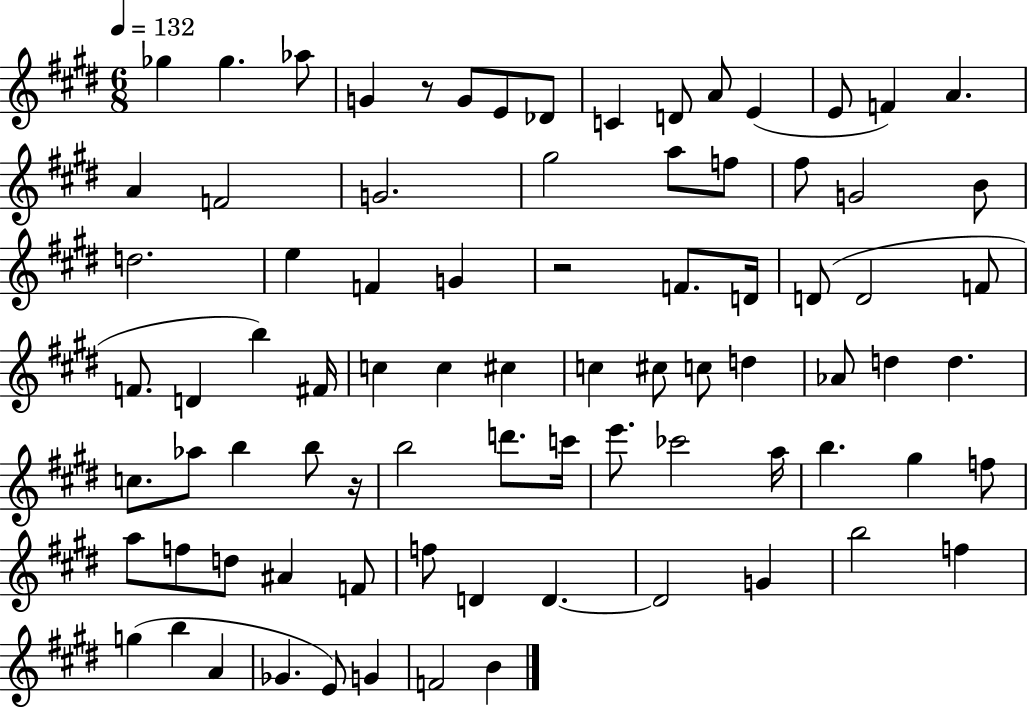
{
  \clef treble
  \numericTimeSignature
  \time 6/8
  \key e \major
  \tempo 4 = 132
  ges''4 ges''4. aes''8 | g'4 r8 g'8 e'8 des'8 | c'4 d'8 a'8 e'4( | e'8 f'4) a'4. | \break a'4 f'2 | g'2. | gis''2 a''8 f''8 | fis''8 g'2 b'8 | \break d''2. | e''4 f'4 g'4 | r2 f'8. d'16 | d'8( d'2 f'8 | \break f'8. d'4 b''4) fis'16 | c''4 c''4 cis''4 | c''4 cis''8 c''8 d''4 | aes'8 d''4 d''4. | \break c''8. aes''8 b''4 b''8 r16 | b''2 d'''8. c'''16 | e'''8. ces'''2 a''16 | b''4. gis''4 f''8 | \break a''8 f''8 d''8 ais'4 f'8 | f''8 d'4 d'4.~ | d'2 g'4 | b''2 f''4 | \break g''4( b''4 a'4 | ges'4. e'8) g'4 | f'2 b'4 | \bar "|."
}